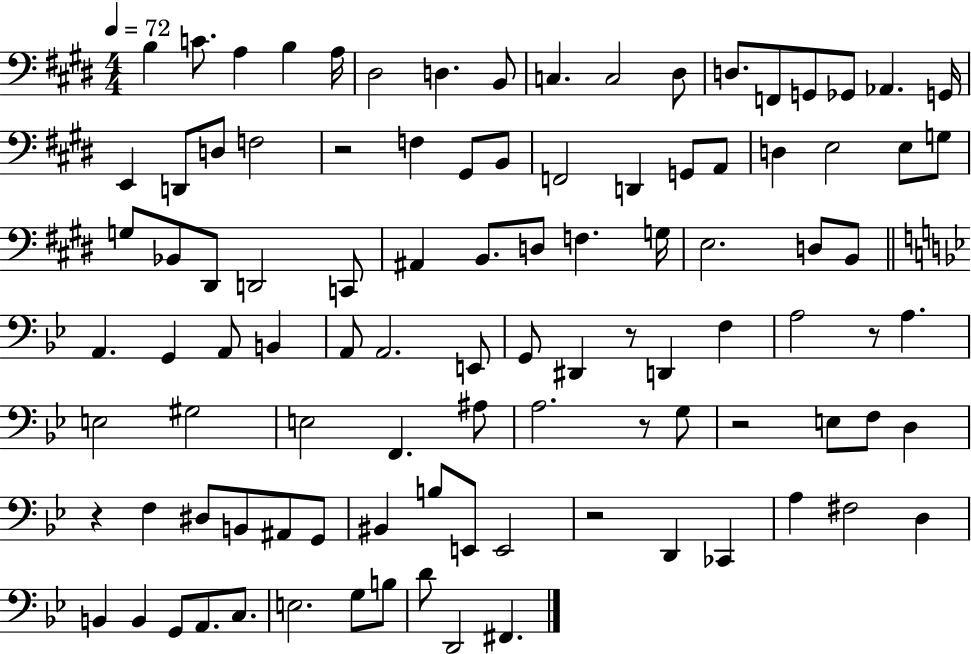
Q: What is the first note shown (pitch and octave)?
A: B3